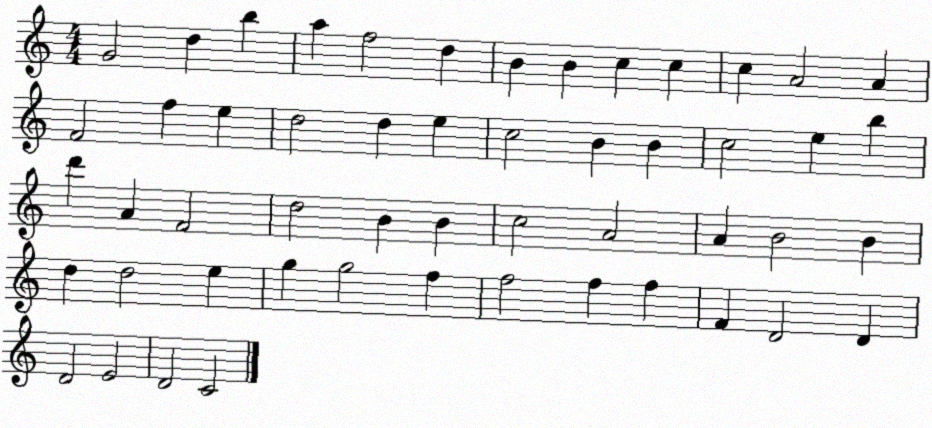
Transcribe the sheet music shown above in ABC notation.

X:1
T:
M:4/4
L:1/8
K:C
G4 d2 b2 | a2 f4 d2 | B2 B2 c2 c2 | c2 A4 A2 |
F4 f2 e2 | d4 d2 e2 | c4 B2 B2 | c4 e2 b2 |
d'2 A2 F4 | d4 B2 B2 | c4 A4 | A2 B4 B2 |
d2 d4 e2 | g2 g4 f2 | f4 f2 f2 | F2 D4 D2 |
D4 E4 | D4 C4 |]